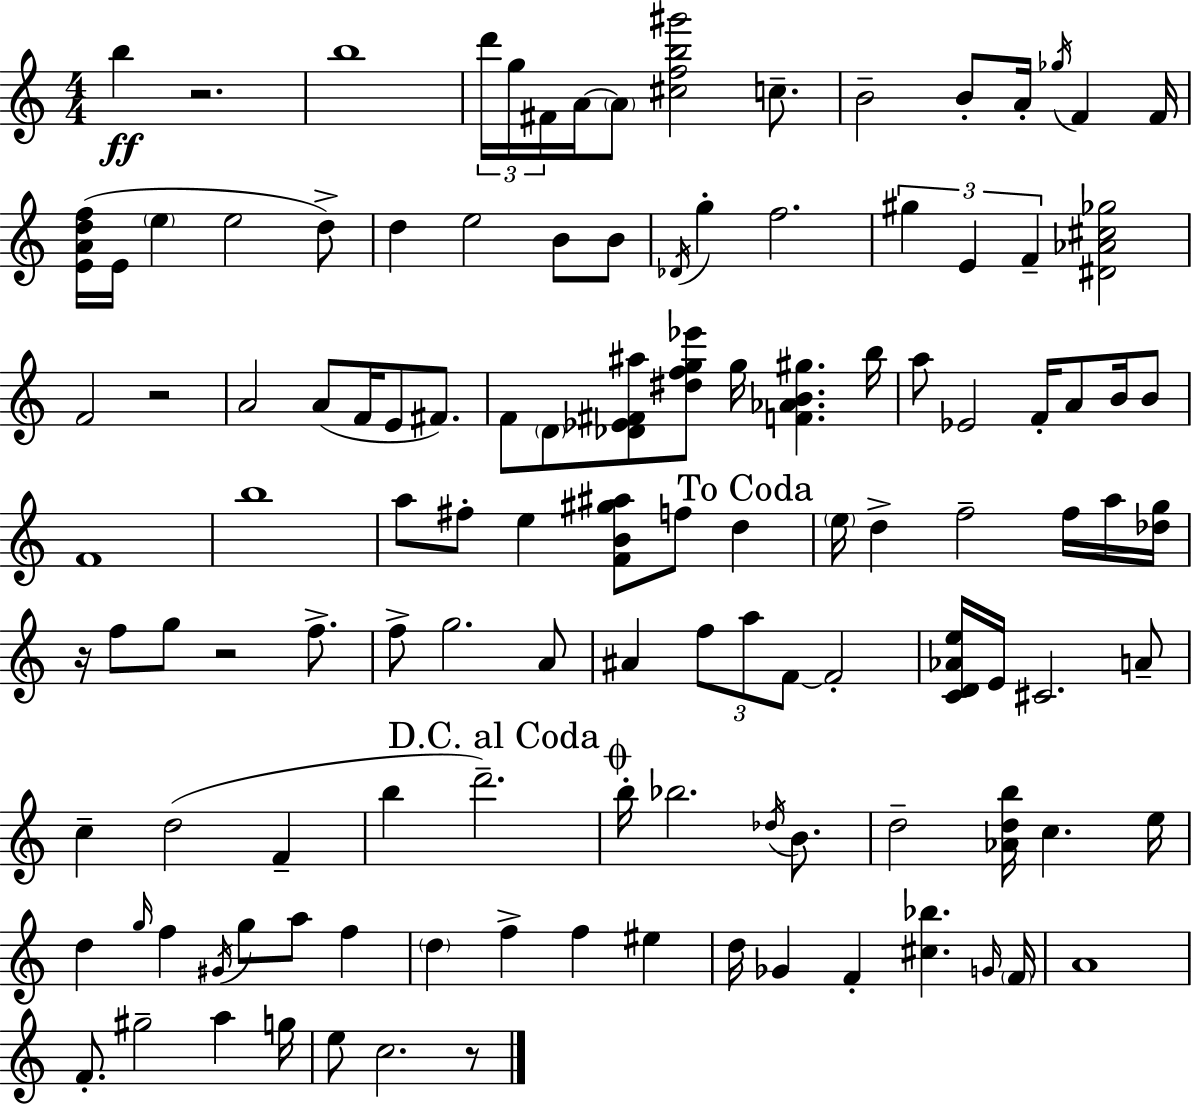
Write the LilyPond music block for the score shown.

{
  \clef treble
  \numericTimeSignature
  \time 4/4
  \key c \major
  b''4\ff r2. | b''1 | \tuplet 3/2 { d'''16 g''16 fis'16 } a'16~ \parenthesize a'8 <cis'' f'' b'' gis'''>2 c''8.-- | b'2-- b'8-. a'16-. \acciaccatura { ges''16 } f'4 f'16 | \break <e' a' d'' f''>16( e'16 \parenthesize e''4 e''2 d''8->) | d''4 e''2 b'8 b'8 | \acciaccatura { des'16 } g''4-. f''2. | \tuplet 3/2 { gis''4 e'4 f'4-- } <dis' aes' cis'' ges''>2 | \break f'2 r2 | a'2 a'8( f'16 e'8 fis'8.) | f'8 \parenthesize d'8 <des' ees' fis' ais''>8 <dis'' f'' g'' ees'''>8 g''16 <f' aes' b' gis''>4. b''16 | a''8 ees'2 f'16-. a'8 b'16 b'8 | \break f'1 | b''1 | a''8 fis''8-. e''4 <f' b' gis'' ais''>8 f''8 d''4 | \once \override Score.RehearsalMark.break-visibility = #begin-of-line-invisible \once \override Score.RehearsalMark.self-alignment-X = #RIGHT \mark "To Coda" \parenthesize e''16 d''4-> f''2-- f''16 a''16 <des'' g''>16 | \break r16 f''8 g''8 r2 f''8.-> | f''8-> g''2. a'8 | ais'4 \tuplet 3/2 { f''8 a''8 f'8~ } f'2-. | <c' d' aes' e''>16 e'16 cis'2. a'8-- | \break c''4-- d''2( f'4-- | b''4 d'''2.--) | \once \override Score.RehearsalMark.break-visibility = #begin-of-line-invisible \once \override Score.RehearsalMark.self-alignment-X = #RIGHT \mark "D.C. al Coda" <>^\markup { \musicglyph "scripts.coda" } b''16-. bes''2. \acciaccatura { des''16 } b'8. | d''2-- <aes' d'' b''>16 c''4. e''16 | \break d''4 \grace { g''16 } f''4 \acciaccatura { gis'16 } g''8 a''8 f''4 | \parenthesize d''4 f''4-> f''4 eis''4 | d''16 ges'4 f'4-. <cis'' bes''>4. \grace { g'16 } \parenthesize f'16 | a'1 | \break f'8.-. gis''2-- a''4 g''16 | e''8 c''2. r8 | \bar "|."
}